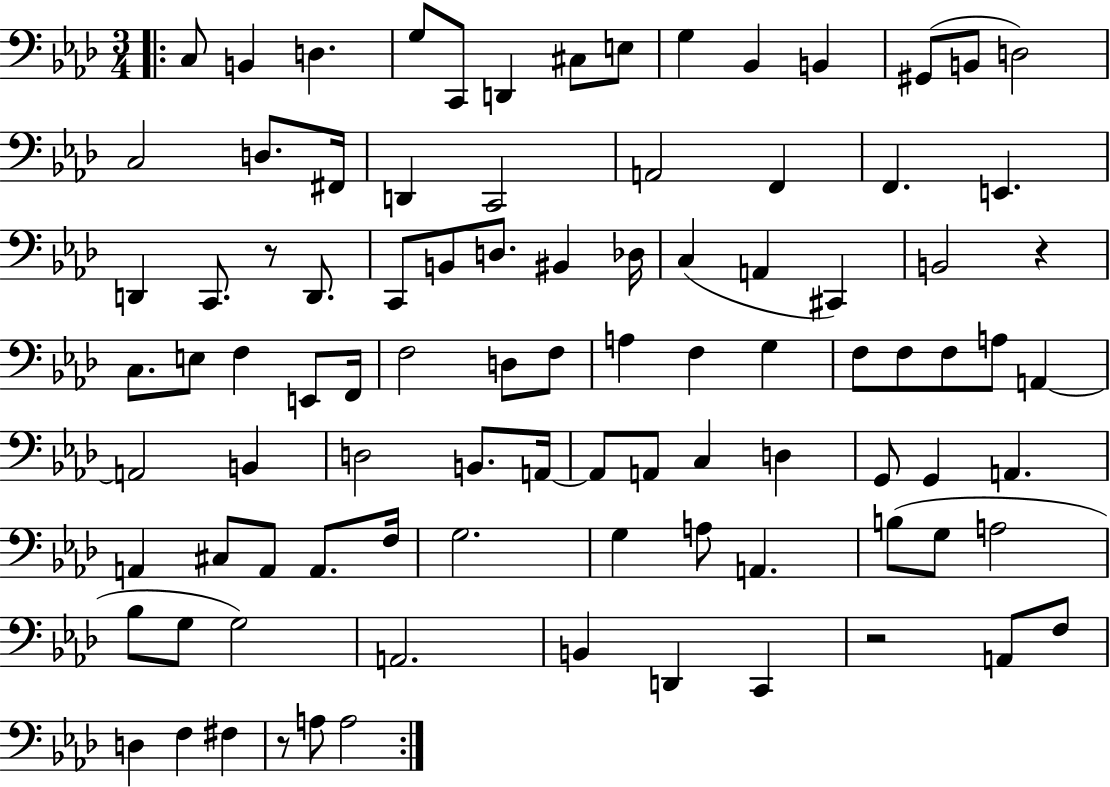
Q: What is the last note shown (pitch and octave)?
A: A3